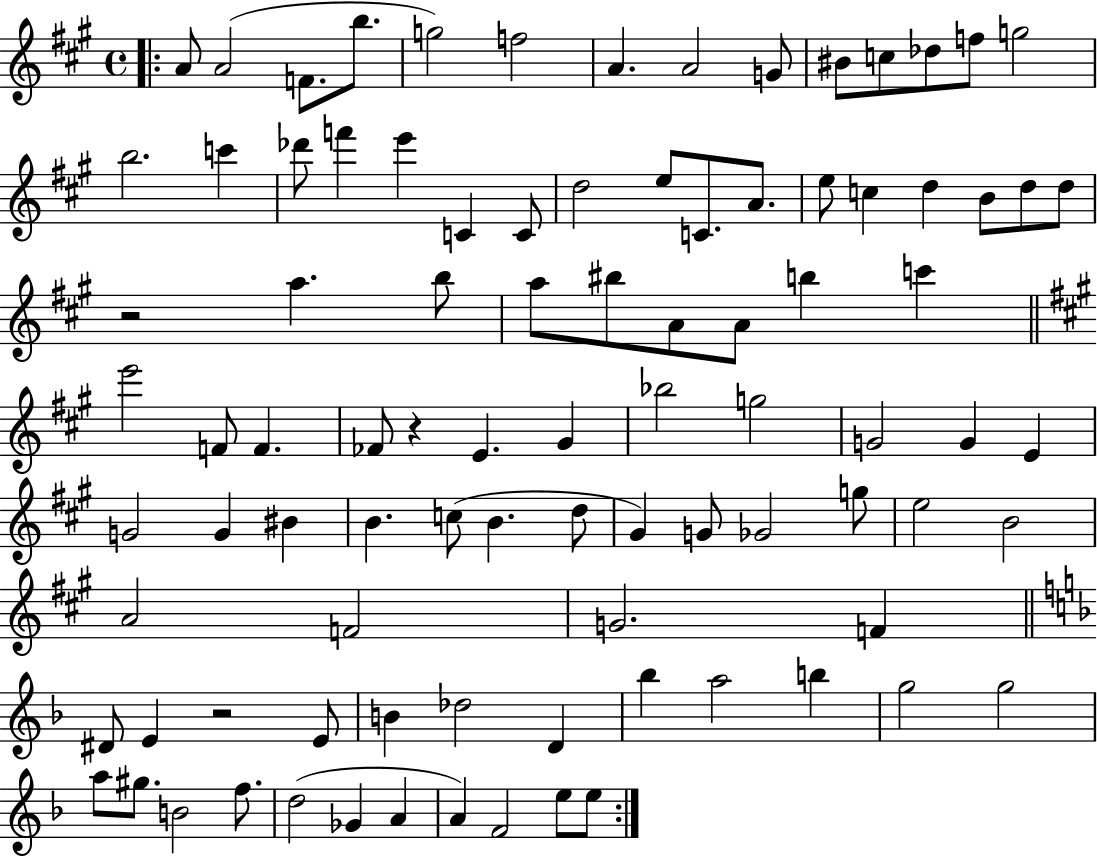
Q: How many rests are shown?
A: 3